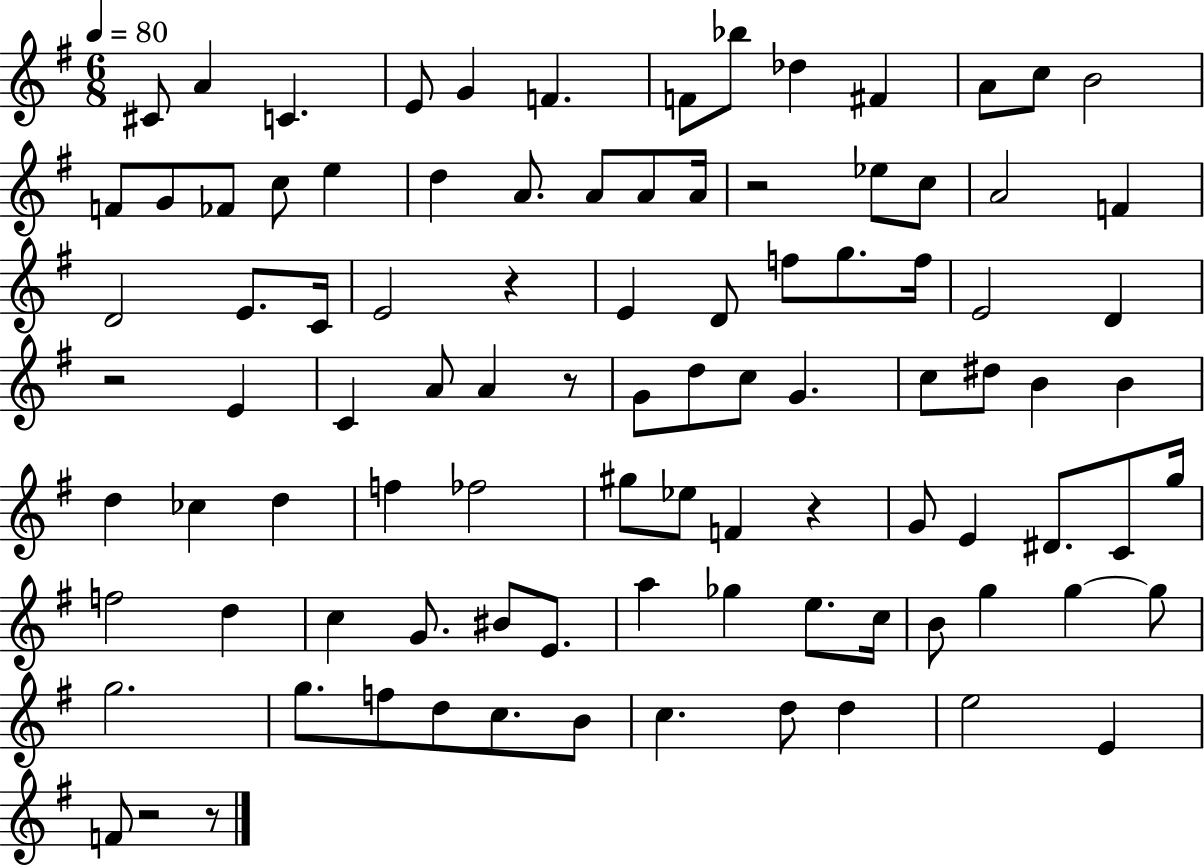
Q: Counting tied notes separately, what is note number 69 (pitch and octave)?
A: E4